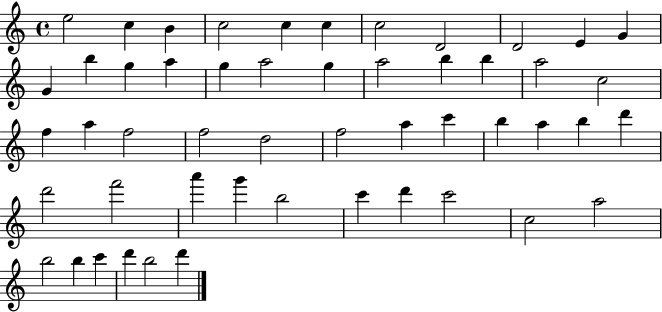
X:1
T:
M:C
L:1/8
K:C
e4 c2 B2 | c4 c2 c2 | c4 D4 | D4 E2 G2 |
G2 b2 g2 a2 | g2 a4 g2 | a4 b2 b2 | a4 c4 |
f2 a2 f4 | f4 d4 | f4 a2 c'2 | b2 a2 b2 d'2 |
d'4 f'4 | a'2 g'2 b4 | c'2 d'2 c'4 | c4 a4 |
b4 b2 c'2 | d'2 b4 d'2 |]